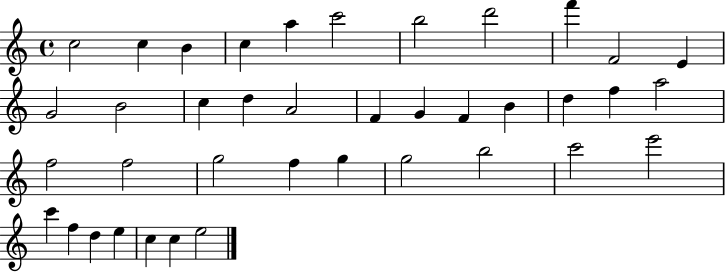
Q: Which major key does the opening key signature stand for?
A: C major